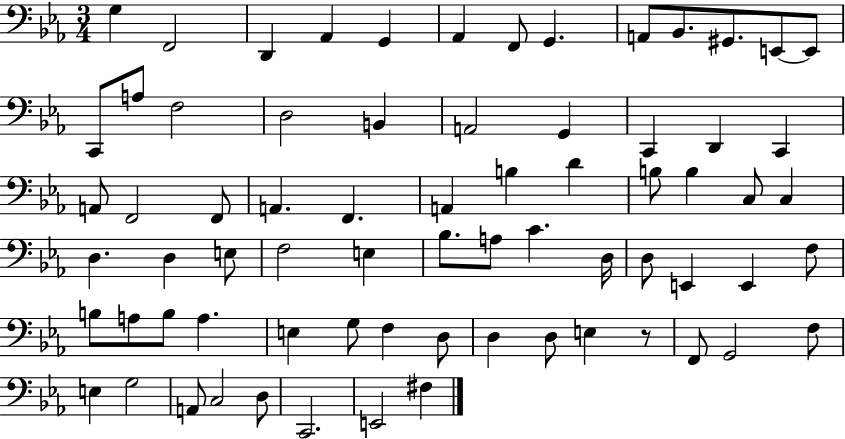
{
  \clef bass
  \numericTimeSignature
  \time 3/4
  \key ees \major
  g4 f,2 | d,4 aes,4 g,4 | aes,4 f,8 g,4. | a,8 bes,8. gis,8. e,8~ e,8 | \break c,8 a8 f2 | d2 b,4 | a,2 g,4 | c,4 d,4 c,4 | \break a,8 f,2 f,8 | a,4. f,4. | a,4 b4 d'4 | b8 b4 c8 c4 | \break d4. d4 e8 | f2 e4 | bes8. a8 c'4. d16 | d8 e,4 e,4 f8 | \break b8 a8 b8 a4. | e4 g8 f4 d8 | d4 d8 e4 r8 | f,8 g,2 f8 | \break e4 g2 | a,8 c2 d8 | c,2. | e,2 fis4 | \break \bar "|."
}